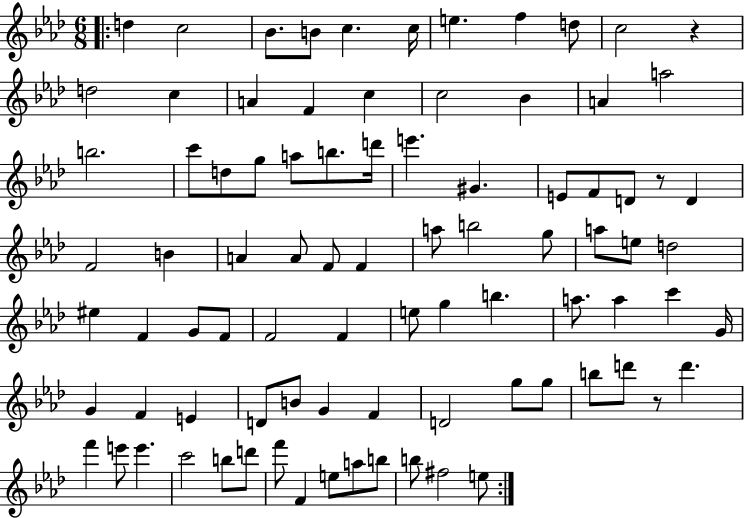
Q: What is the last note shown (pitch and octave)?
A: E5